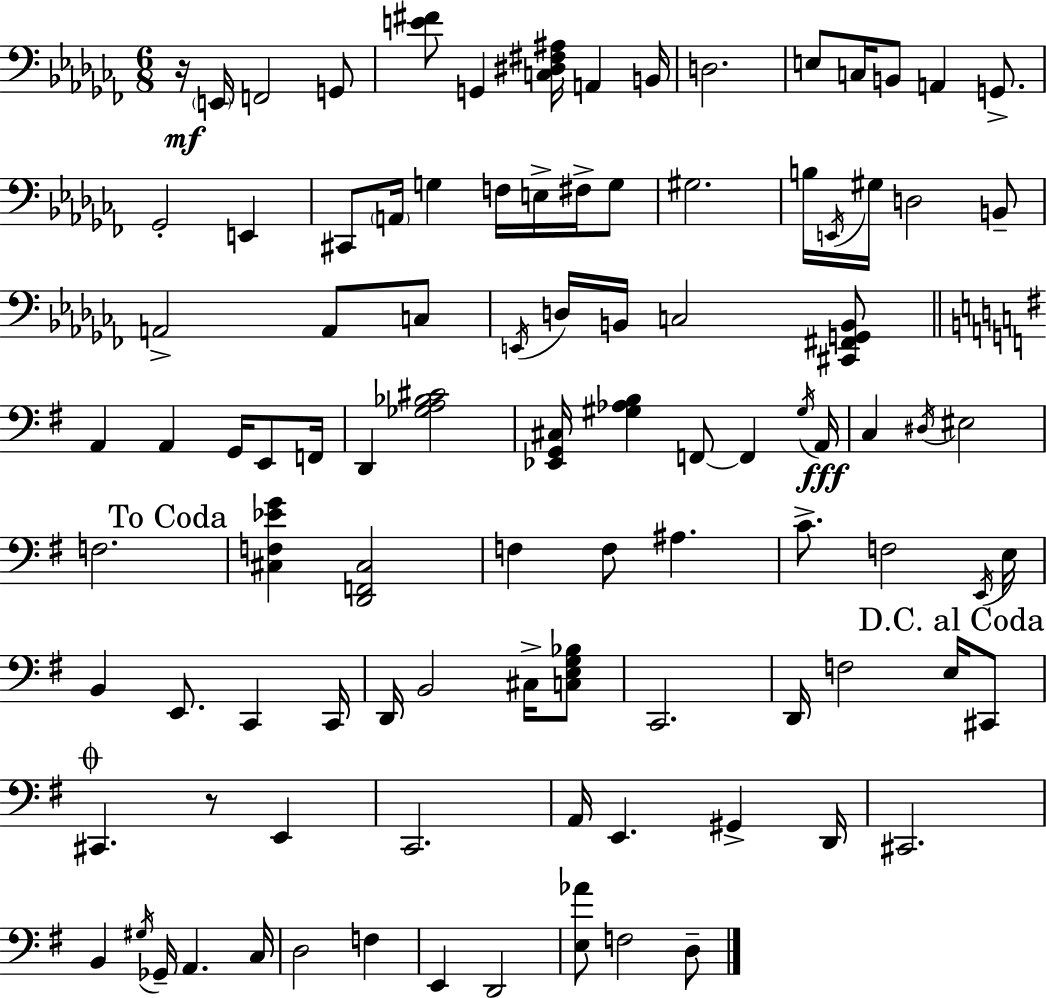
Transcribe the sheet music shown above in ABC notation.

X:1
T:
M:6/8
L:1/8
K:Abm clef=bass
!mf!z/2 =E,,/2 =F,,4 =G,, | [=E^F] =G,,2 [=C,^D,^F,^A,]/2 =A,,2 =B,,/2 | =D,6 | =E, =C,/2 =B,, =A,,2 !accent!=G,,3/2 |
.G,,4 =E,,2 | ^C,, =A,,/2 =G,2 =F,/2 !accent!=E,/2 !accent!^F,/2 =G, | ^G,6 | =B,/2 {/=E,,/2} ^G,/2 =D,4 !tenuto!=B,, |
!accent!=A,,4 =A,, =C, | {/=E,,/2} =D,/2 =B,,/2 =C,4 [^C,,^F,,=G,,=B,,] ||
K:G clef=bass
A,,2 A,,2 G,,/2 E,, =F,,/2 | D,,2 [_G,A,_B,^C]4 | [_E,,G,,^C,]/2 [^G,_A,B,]2 =F,,- =F,,2 {/^G,/2} !fff!=A,,/2 | C,2 {/^D,/2} ^E,4 |
=F,6 "^To Coda"| [^C,=F,_EG]2 [D,,=F,,^C,]4 | =F,2 =F, ^A,3 | !accent!C3/2 =F,4 {/E,,/2} E,/2 |
B,,2 E,,3/2 C,,2 C,,/2 | D,,/2 B,,4 !accent!^C,/2 [=C,E,G,_B,] | C,,6 | D,,/2 =F,4 E,/2 ^C,, "^D.C. al Coda"|
!coda!^C,,3 z E,,2 | C,,6 | A,,/2 E,,3 !accent!^G,,2 D,,/2 | ^C,,6 |
B,,2 {/^G,/2} !tenuto!_G,,/2 A,,3 C,/2 | D,4 =F,2 | E,,2 D,,4 | [E,_A] =F,4 !tenuto!D, |]